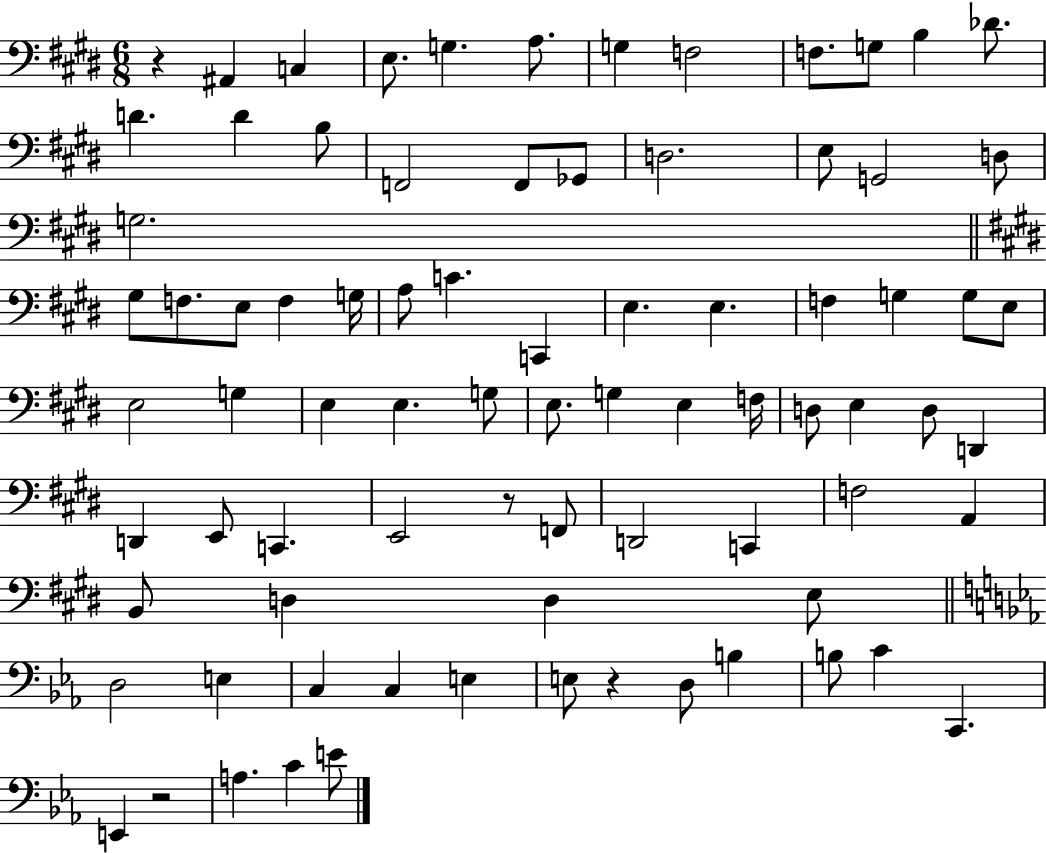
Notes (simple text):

R/q A#2/q C3/q E3/e. G3/q. A3/e. G3/q F3/h F3/e. G3/e B3/q Db4/e. D4/q. D4/q B3/e F2/h F2/e Gb2/e D3/h. E3/e G2/h D3/e G3/h. G#3/e F3/e. E3/e F3/q G3/s A3/e C4/q. C2/q E3/q. E3/q. F3/q G3/q G3/e E3/e E3/h G3/q E3/q E3/q. G3/e E3/e. G3/q E3/q F3/s D3/e E3/q D3/e D2/q D2/q E2/e C2/q. E2/h R/e F2/e D2/h C2/q F3/h A2/q B2/e D3/q D3/q E3/e D3/h E3/q C3/q C3/q E3/q E3/e R/q D3/e B3/q B3/e C4/q C2/q. E2/q R/h A3/q. C4/q E4/e